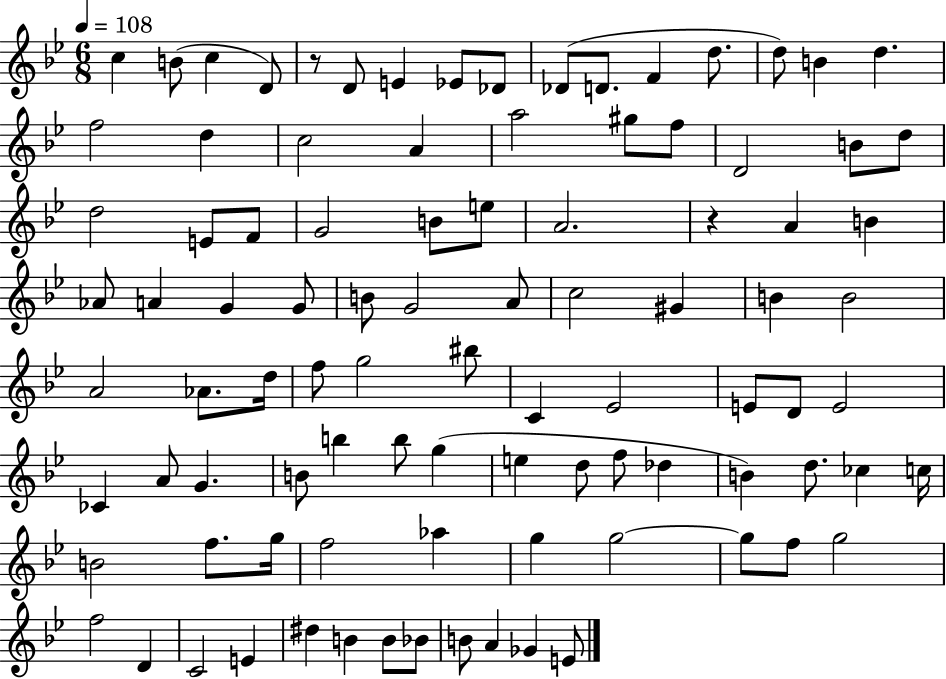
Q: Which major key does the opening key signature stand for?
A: Bb major